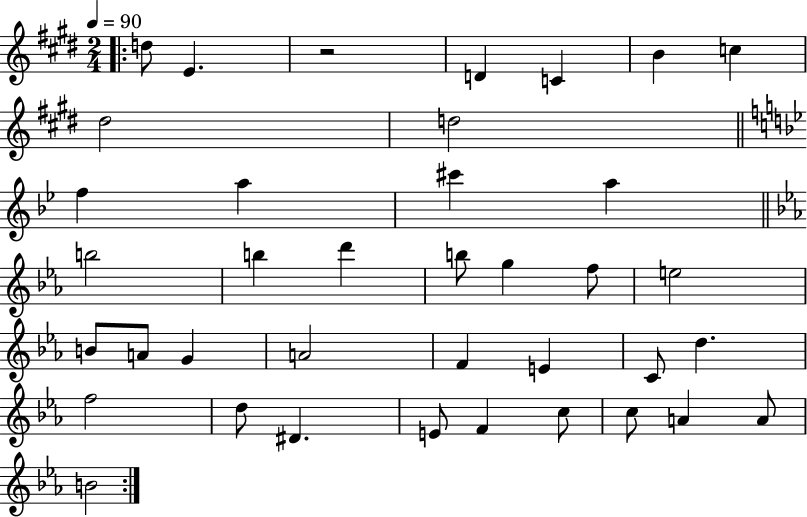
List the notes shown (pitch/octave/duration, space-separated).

D5/e E4/q. R/h D4/q C4/q B4/q C5/q D#5/h D5/h F5/q A5/q C#6/q A5/q B5/h B5/q D6/q B5/e G5/q F5/e E5/h B4/e A4/e G4/q A4/h F4/q E4/q C4/e D5/q. F5/h D5/e D#4/q. E4/e F4/q C5/e C5/e A4/q A4/e B4/h